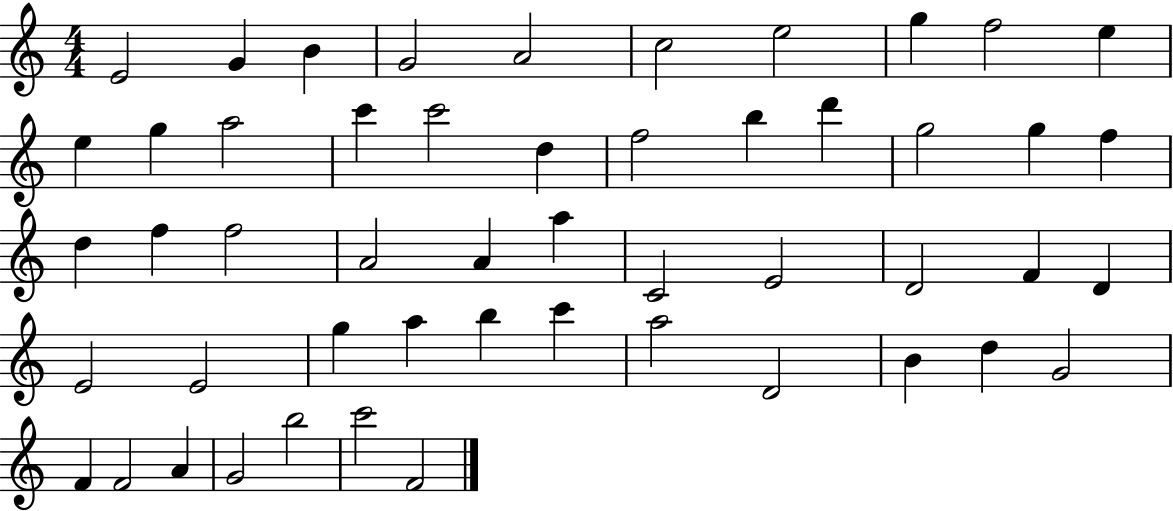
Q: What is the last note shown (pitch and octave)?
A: F4